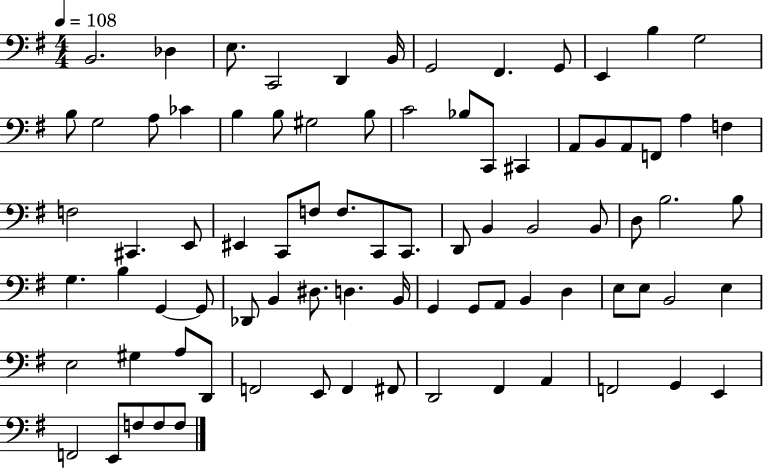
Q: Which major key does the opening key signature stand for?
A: G major